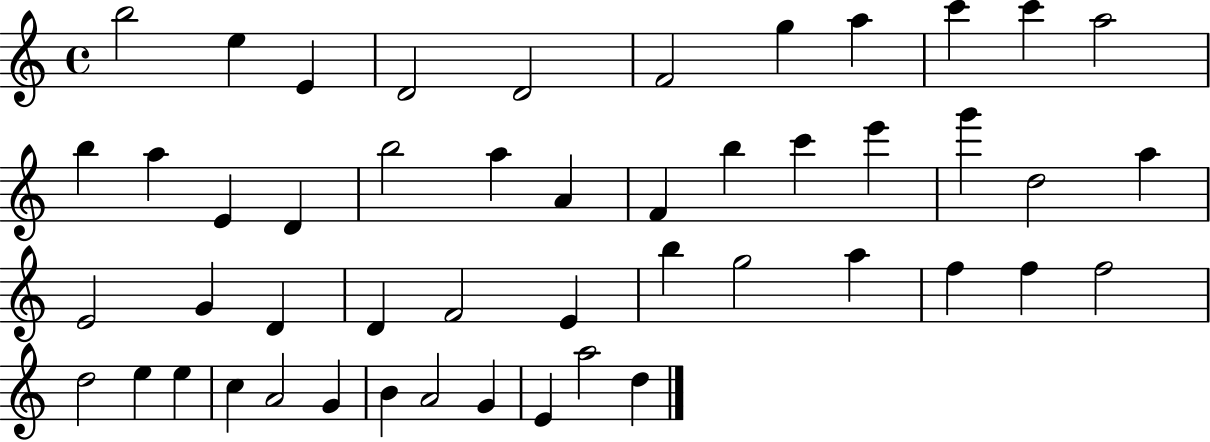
{
  \clef treble
  \time 4/4
  \defaultTimeSignature
  \key c \major
  b''2 e''4 e'4 | d'2 d'2 | f'2 g''4 a''4 | c'''4 c'''4 a''2 | \break b''4 a''4 e'4 d'4 | b''2 a''4 a'4 | f'4 b''4 c'''4 e'''4 | g'''4 d''2 a''4 | \break e'2 g'4 d'4 | d'4 f'2 e'4 | b''4 g''2 a''4 | f''4 f''4 f''2 | \break d''2 e''4 e''4 | c''4 a'2 g'4 | b'4 a'2 g'4 | e'4 a''2 d''4 | \break \bar "|."
}